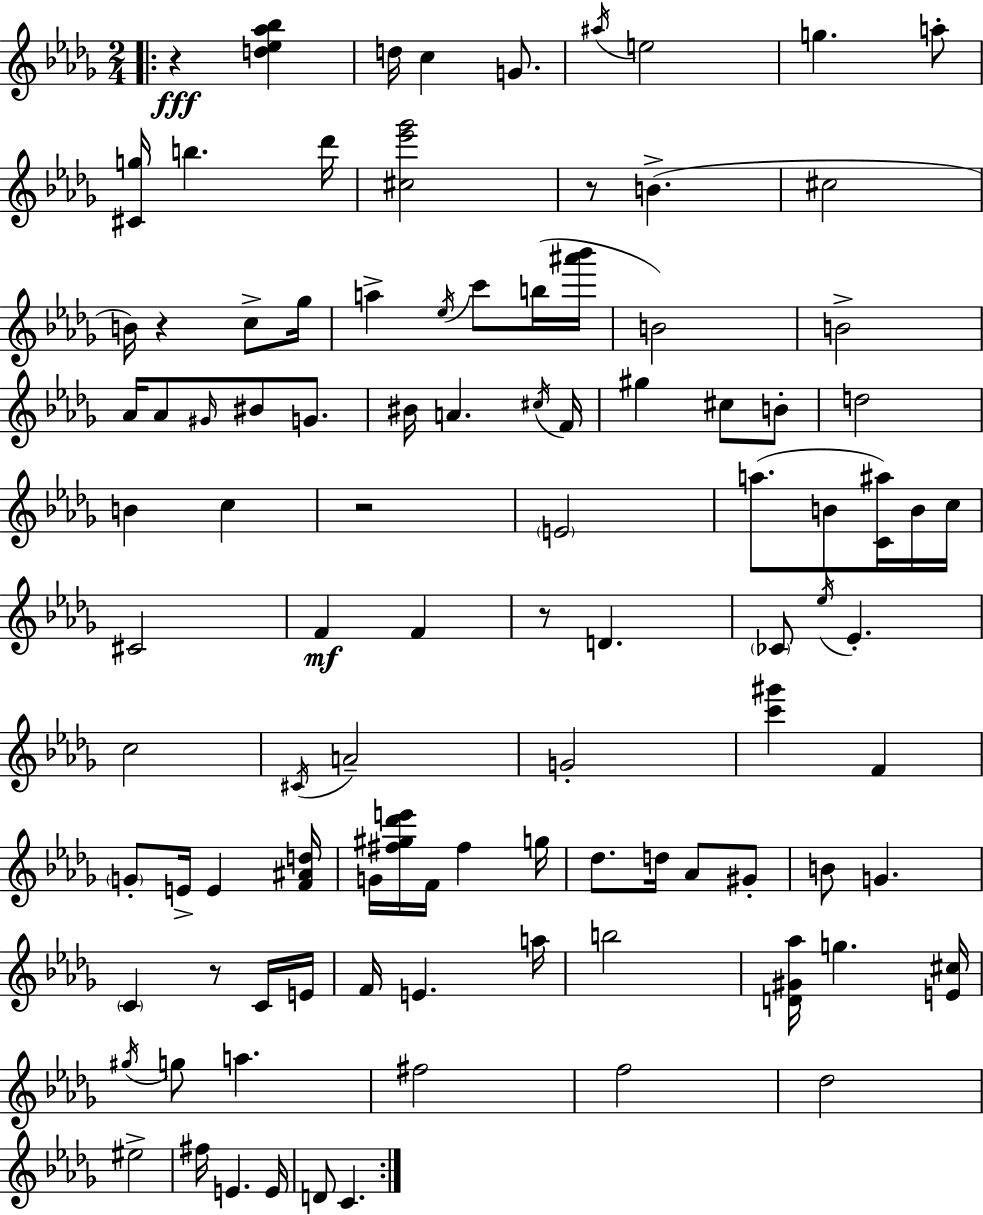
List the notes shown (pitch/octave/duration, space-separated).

R/q [D5,Eb5,Ab5,Bb5]/q D5/s C5/q G4/e. {A#5/s} E5/h G5/q. A5/e [C#4,G5]/s B5/q. Db6/s [C#5,Eb6,Gb6]/h R/e B4/q. C#5/h B4/s R/q C5/e Gb5/s A5/q {Eb5/s} C6/e B5/s [A#6,Bb6]/s B4/h B4/h Ab4/s Ab4/e {G#4/s} B#4/e G4/e. B#4/s A4/q. {C#5/s} F4/s G#5/q C#5/e B4/e D5/h B4/q C5/q R/h E4/h A5/e. B4/e [C4,A#5]/s B4/s C5/s C#4/h F4/q F4/q R/e D4/q. Cb4/e {Eb5/s} Eb4/q. C5/h {C#4/s} A4/h G4/h [C6,G#6]/q F4/q G4/e E4/s E4/q [F4,A#4,D5]/s G4/s [F#5,G#5,Db6,E6]/s F4/s F#5/q G5/s Db5/e. D5/s Ab4/e G#4/e B4/e G4/q. C4/q R/e C4/s E4/s F4/s E4/q. A5/s B5/h [D4,G#4,Ab5]/s G5/q. [E4,C#5]/s {G#5/s} G5/e A5/q. F#5/h F5/h Db5/h E#5/h F#5/s E4/q. E4/s D4/e C4/q.